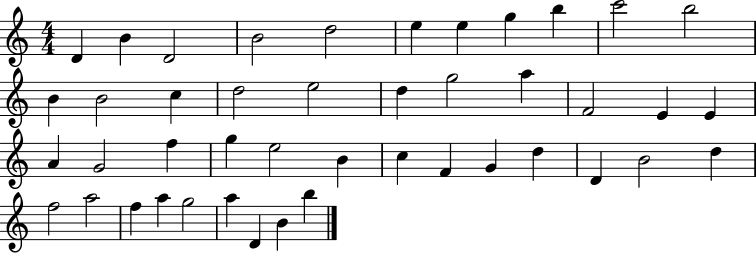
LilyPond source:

{
  \clef treble
  \numericTimeSignature
  \time 4/4
  \key c \major
  d'4 b'4 d'2 | b'2 d''2 | e''4 e''4 g''4 b''4 | c'''2 b''2 | \break b'4 b'2 c''4 | d''2 e''2 | d''4 g''2 a''4 | f'2 e'4 e'4 | \break a'4 g'2 f''4 | g''4 e''2 b'4 | c''4 f'4 g'4 d''4 | d'4 b'2 d''4 | \break f''2 a''2 | f''4 a''4 g''2 | a''4 d'4 b'4 b''4 | \bar "|."
}